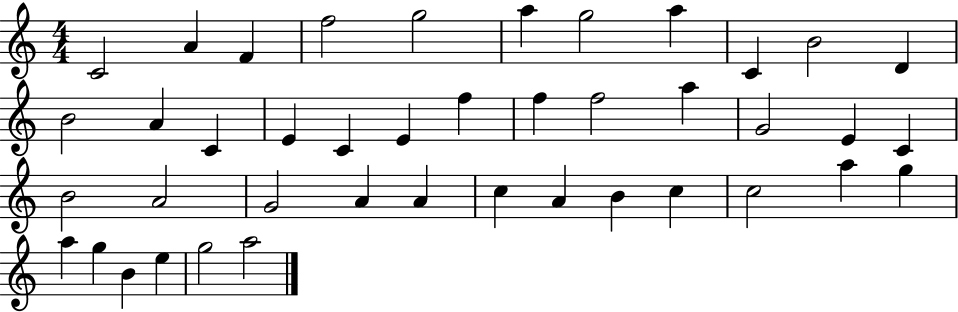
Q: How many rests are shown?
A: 0